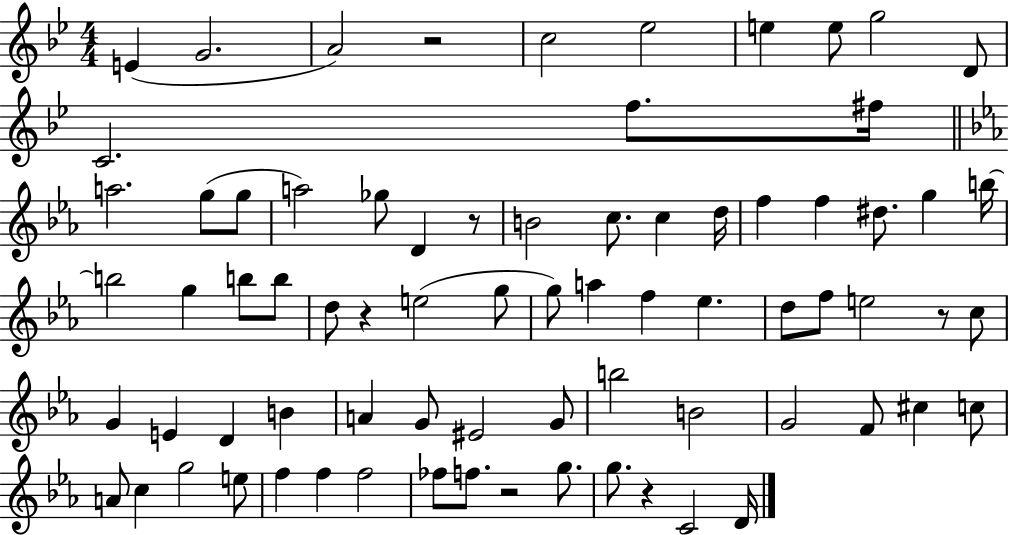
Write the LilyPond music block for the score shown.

{
  \clef treble
  \numericTimeSignature
  \time 4/4
  \key bes \major
  e'4( g'2. | a'2) r2 | c''2 ees''2 | e''4 e''8 g''2 d'8 | \break c'2. f''8. fis''16 | \bar "||" \break \key ees \major a''2. g''8( g''8 | a''2) ges''8 d'4 r8 | b'2 c''8. c''4 d''16 | f''4 f''4 dis''8. g''4 b''16~ | \break b''2 g''4 b''8 b''8 | d''8 r4 e''2( g''8 | g''8) a''4 f''4 ees''4. | d''8 f''8 e''2 r8 c''8 | \break g'4 e'4 d'4 b'4 | a'4 g'8 eis'2 g'8 | b''2 b'2 | g'2 f'8 cis''4 c''8 | \break a'8 c''4 g''2 e''8 | f''4 f''4 f''2 | fes''8 f''8. r2 g''8. | g''8. r4 c'2 d'16 | \break \bar "|."
}